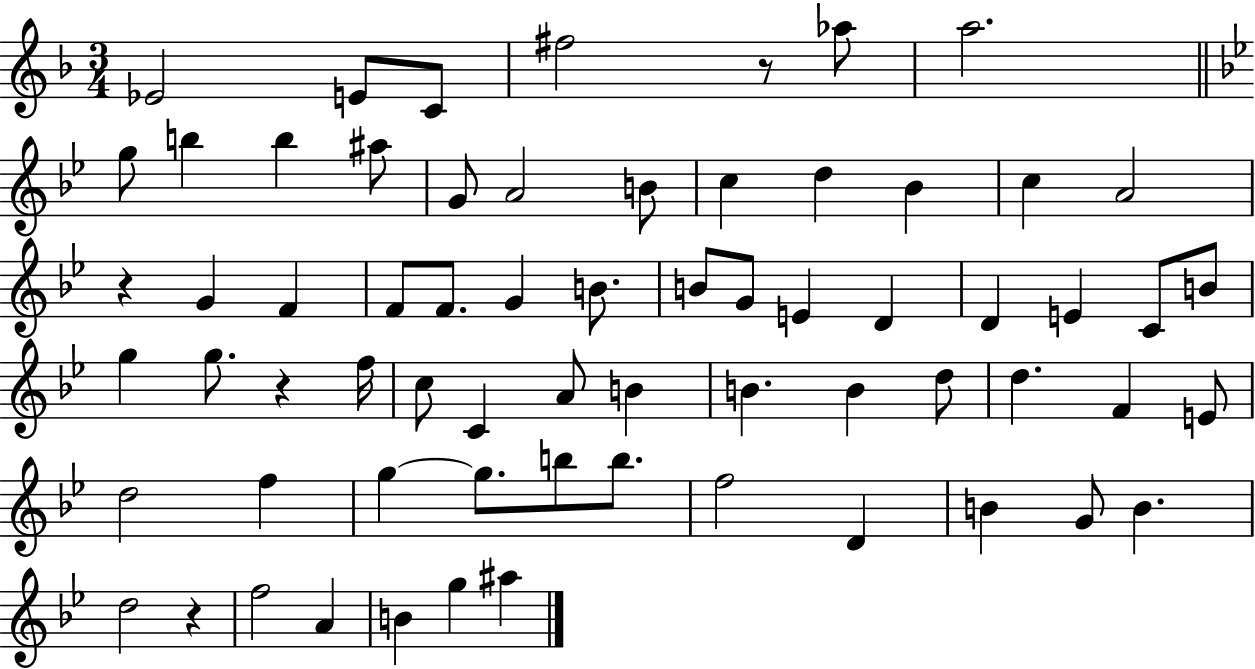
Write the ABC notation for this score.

X:1
T:
M:3/4
L:1/8
K:F
_E4 =E C | ^f4 z _a | a6 ||
K:Gm
g =b2 =b2 ^a | G A4 =B | c2 d2 B2 | c2 A4 |
z2 G2 F2 | F F3/2 G2 =B3/2 | =B G =E2 D2 | D2 =E2 C =B |
g2 g3/2 z2 f/2 | c C2 A =B2 | =B3 =B2 d | d3 F2 =E |
d4 f2 | g2- g3/2 =b =b3/2 | f4 D2 | =B2 G =B3 |
d4 z2 | f4 A2 | =B2 g2 ^a2 |]